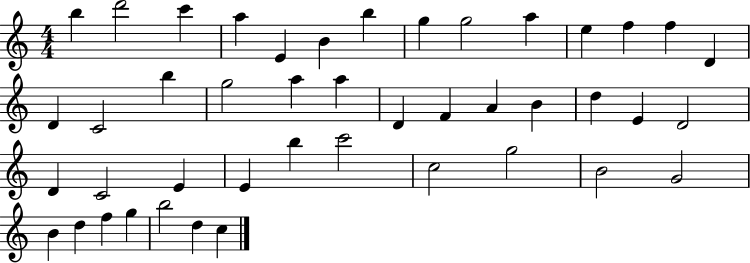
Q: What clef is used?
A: treble